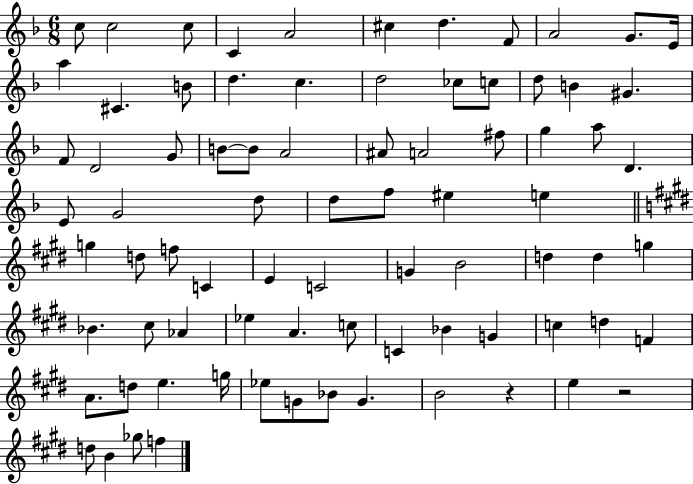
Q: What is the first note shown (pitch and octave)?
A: C5